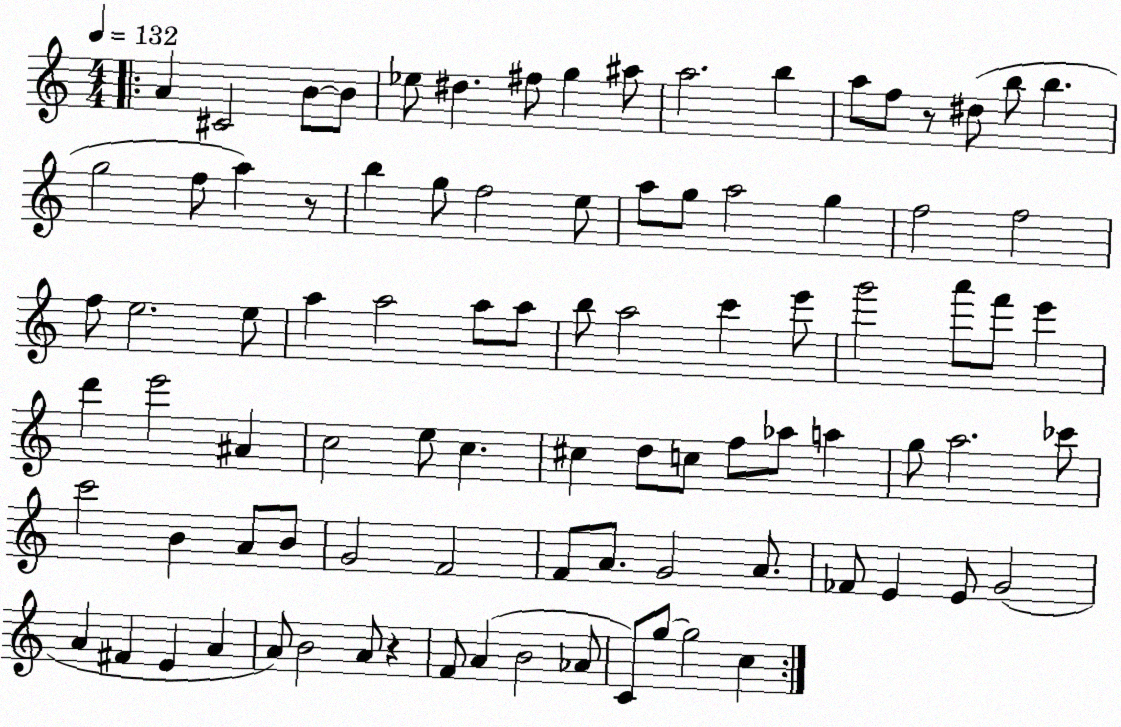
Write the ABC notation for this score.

X:1
T:
M:4/4
L:1/8
Q:1/4=132
K:C
|: A2 ^C4 B- B | _e ^d3 ^f g2 ^a | a6 b2 | a f z (^d b b3 |
g4 f a2) z | b2 g f4 e | a g a4 g2 | f4 f4 |
f e6 e | a2 a4 a a | b a4 c'2 e' | g'4 a' f' e'2 |
d'2 e'4 ^A2 | c4 e c3 | ^c2 d =c f _a =a2 | g a6 _c' |
c'4 B2 A B | G4 F4 | F A3/2 G4 A3/2 | _F E2 E (G4 |
A2 ^F2 E2 A2 | A) B4 A z2 | F (A2 B4 _A | C) g- g4 c2 :|